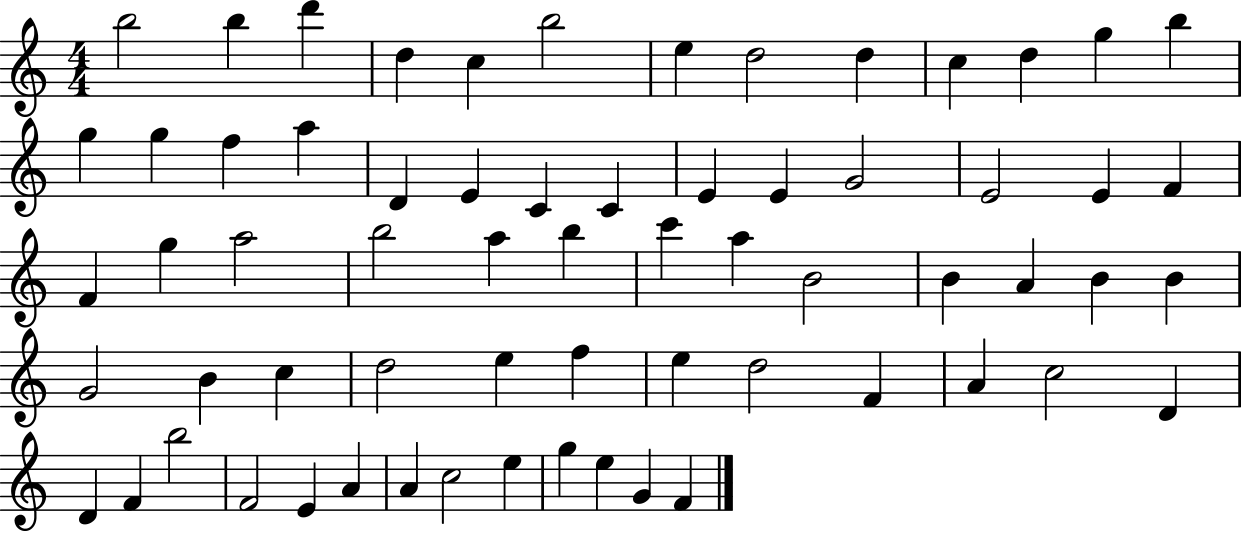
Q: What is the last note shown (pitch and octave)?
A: F4